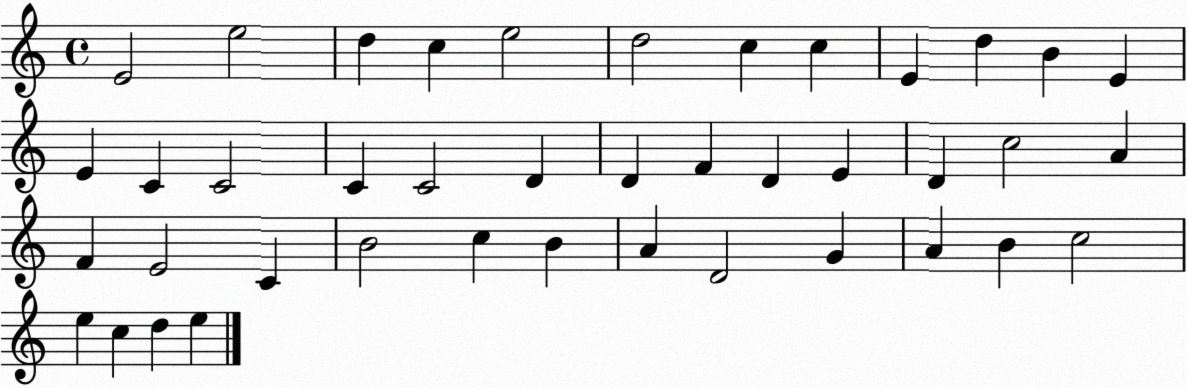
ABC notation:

X:1
T:
M:C
L:1/8
K:C
E4 e4 | d2 c2 e4 | d4 c2 c2 | E2 d2 B2 E2 |
E2 C2 C4 | C2 C4 D2 | D2 F2 D2 E2 | D2 c4 A2 |
F2 E4 C2 | B4 c2 B2 | A2 D4 G2 | A2 B2 c4 |
e2 c2 d2 e2 |]